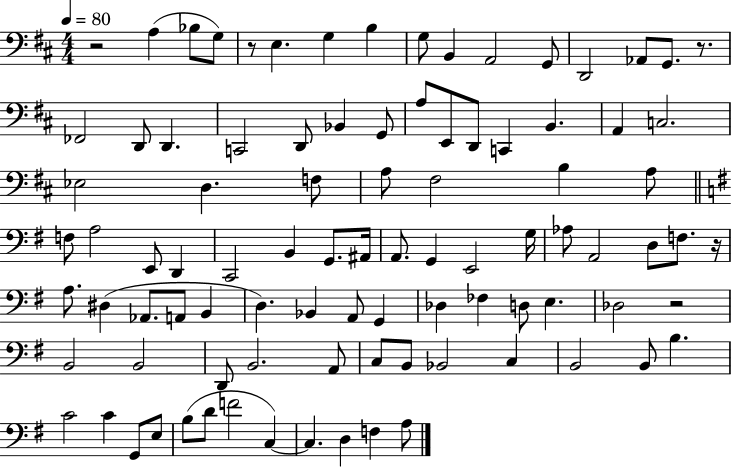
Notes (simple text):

R/h A3/q Bb3/e G3/e R/e E3/q. G3/q B3/q G3/e B2/q A2/h G2/e D2/h Ab2/e G2/e. R/e. Fb2/h D2/e D2/q. C2/h D2/e Bb2/q G2/e A3/e E2/e D2/e C2/q B2/q. A2/q C3/h. Eb3/h D3/q. F3/e A3/e F#3/h B3/q A3/e F3/e A3/h E2/e D2/q C2/h B2/q G2/e. A#2/s A2/e. G2/q E2/h G3/s Ab3/e A2/h D3/e F3/e. R/s A3/e. D#3/q Ab2/e. A2/e B2/q D3/q. Bb2/q A2/e G2/q Db3/q Fb3/q D3/e E3/q. Db3/h R/h B2/h B2/h D2/e B2/h. A2/e C3/e B2/e Bb2/h C3/q B2/h B2/e B3/q. C4/h C4/q G2/e E3/e B3/e D4/e F4/h C3/q C3/q. D3/q F3/q A3/e